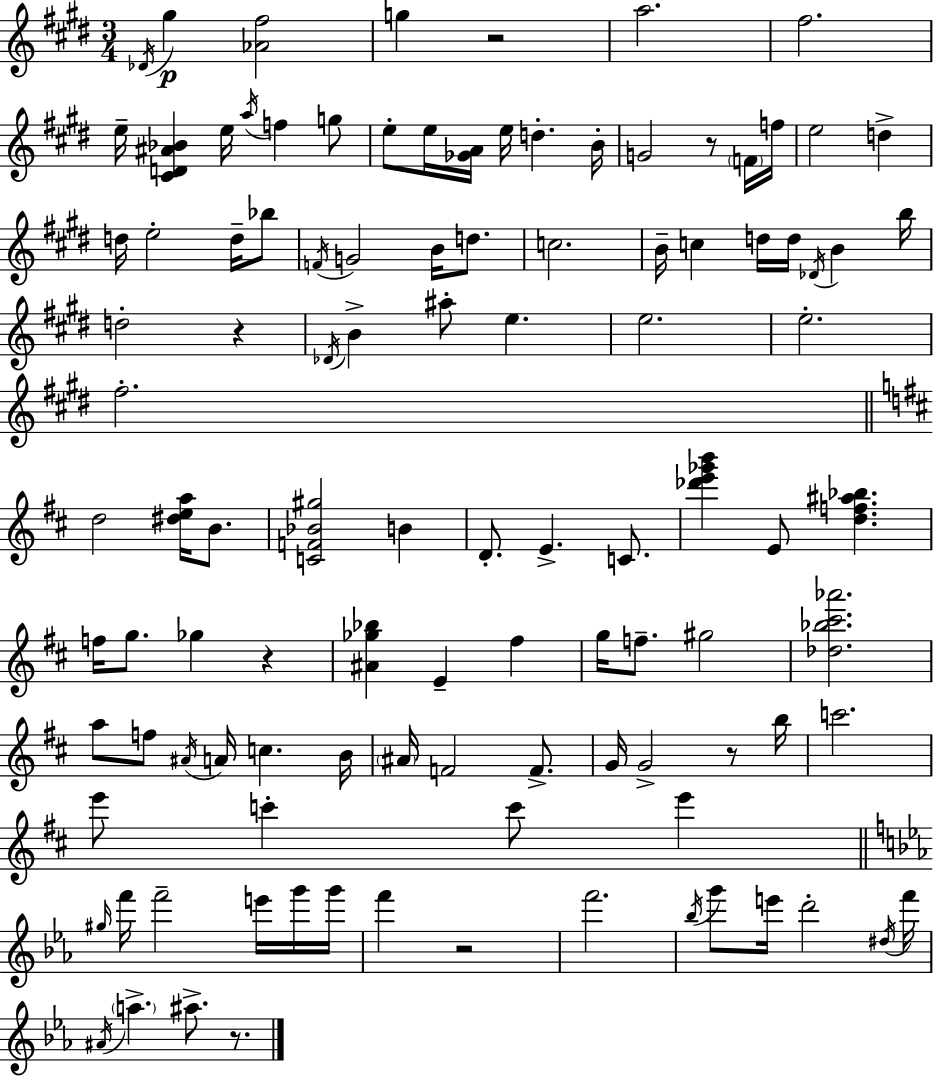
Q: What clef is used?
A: treble